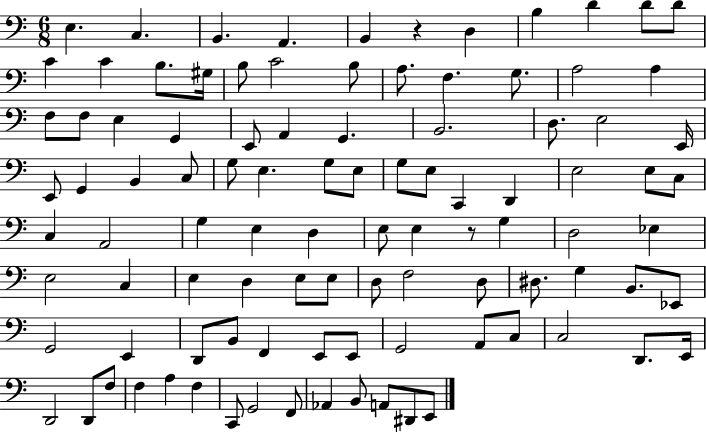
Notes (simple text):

E3/q. C3/q. B2/q. A2/q. B2/q R/q D3/q B3/q D4/q D4/e D4/e C4/q C4/q B3/e. G#3/s B3/e C4/h B3/e A3/e. F3/q. G3/e. A3/h A3/q F3/e F3/e E3/q G2/q E2/e A2/q G2/q. B2/h. D3/e. E3/h E2/s E2/e G2/q B2/q C3/e G3/e E3/q. G3/e E3/e G3/e E3/e C2/q D2/q E3/h E3/e C3/e C3/q A2/h G3/q E3/q D3/q E3/e E3/q R/e G3/q D3/h Eb3/q E3/h C3/q E3/q D3/q E3/e E3/e D3/e F3/h D3/e D#3/e. G3/q B2/e. Eb2/e G2/h E2/q D2/e B2/e F2/q E2/e E2/e G2/h A2/e C3/e C3/h D2/e. E2/s D2/h D2/e F3/e F3/q A3/q F3/q C2/e G2/h F2/e Ab2/q B2/e A2/e D#2/e E2/e